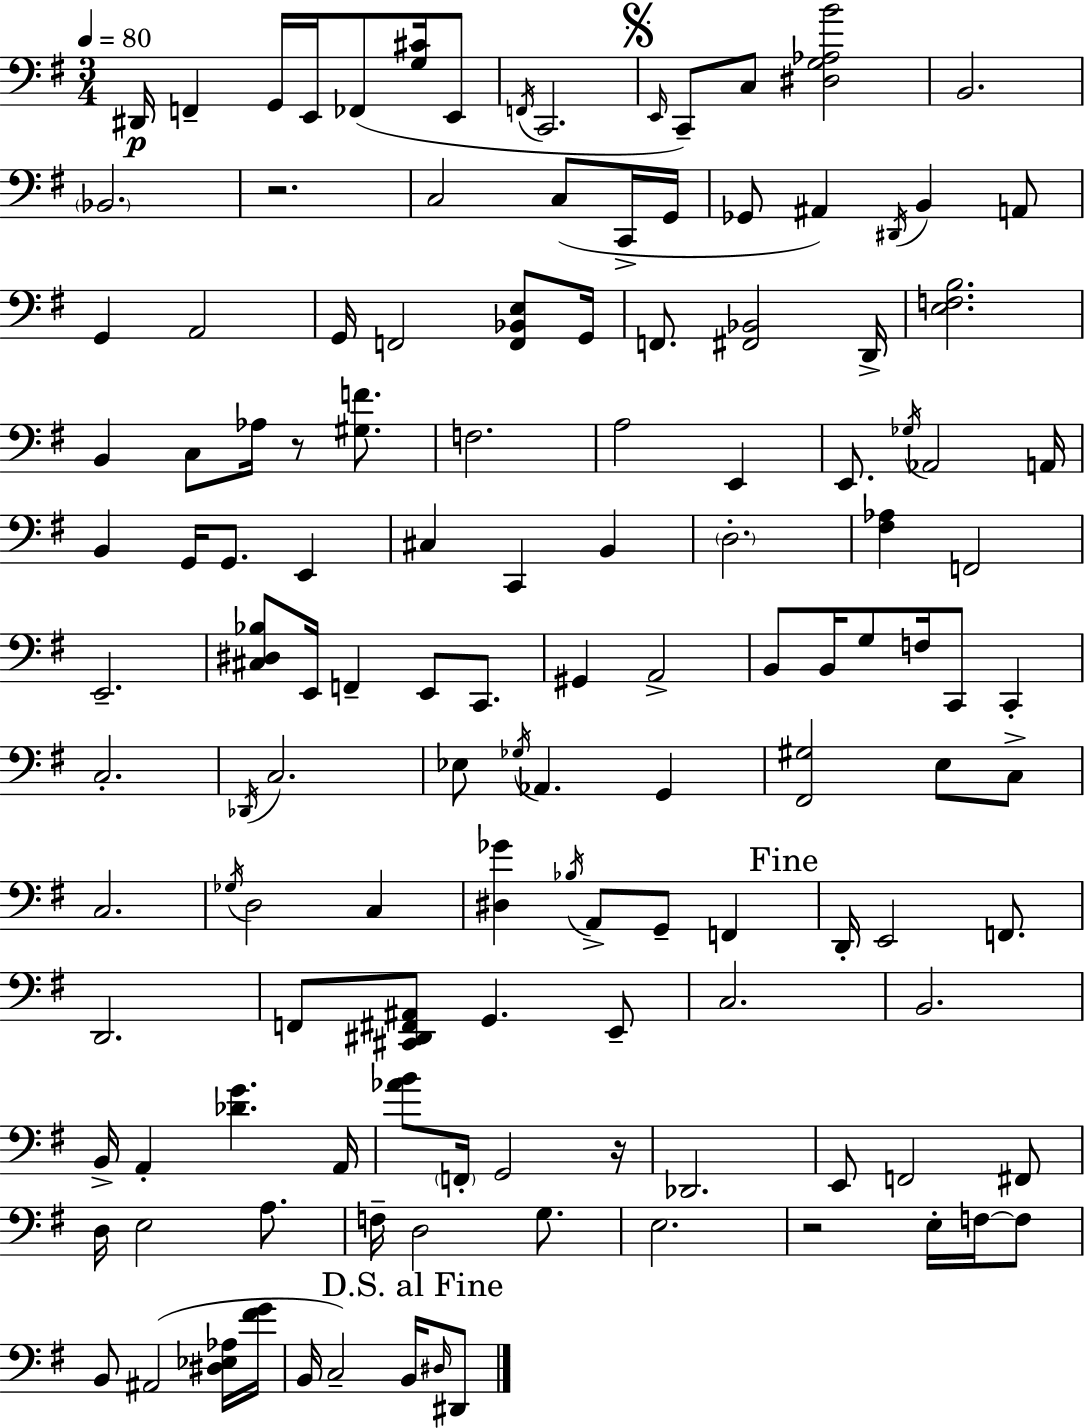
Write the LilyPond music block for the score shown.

{
  \clef bass
  \numericTimeSignature
  \time 3/4
  \key g \major
  \tempo 4 = 80
  dis,16\p f,4-- g,16 e,16 fes,8( <g cis'>16 e,8 | \acciaccatura { f,16 } c,2. | \mark \markup { \musicglyph "scripts.segno" } \grace { e,16 }) c,8-- c8 <dis g aes b'>2 | b,2. | \break \parenthesize bes,2. | r2. | c2 c8( c,16-> g,16 | ges,8 ais,4) \acciaccatura { dis,16 } b,4 a,8 | \break g,4 a,2 | g,16 f,2 <f, bes, e>8 g,16 | f,8. <fis, bes,>2 d,16-> | <e f b>2. | \break b,4 c8 aes16 r8 <gis f'>8. | f2. | a2 e,4 | e,8. \acciaccatura { ges16 } aes,2 a,16 | \break b,4 g,16 g,8. e,4 | cis4 c,4 b,4 | \parenthesize d2.-. | <fis aes>4 f,2 | \break e,2.-- | <cis dis bes>8 e,16 f,4-- e,8 c,8. | gis,4 a,2-> | b,8 b,16 g8 f16 c,8 c,4-. | \break c2.-. | \acciaccatura { des,16 } c2. | ees8 \acciaccatura { ges16 } aes,4. g,4 | <fis, gis>2 e8 c8-> | \break c2. | \acciaccatura { ges16 } d2 c4 | <dis ges'>4 \acciaccatura { bes16 } a,8-> g,8-- f,4 | \once \override Score.RehearsalMark.break-visibility = #begin-of-line-invisible \once \override Score.RehearsalMark.self-alignment-X = #RIGHT \mark "Fine" d,16-. e,2 f,8. | \break d,2. | f,8 <cis, dis, fis, ais,>8 g,4. e,8-- | c2. | b,2. | \break b,16-> a,4-. <des' g'>4. a,16 | <aes' b'>8 \parenthesize f,16-. g,2 r16 | des,2. | e,8 f,2 fis,8 | \break d16 e2 a8. | f16-- d2 g8. | e2. | r2 e16-. f16~ f8 | \break b,8 ais,2( <dis ees aes>16 <fis' g'>16 | b,16 c2--) b,16 \grace { dis16 } dis,8 | \once \override Score.RehearsalMark.break-visibility = #begin-of-line-invisible \once \override Score.RehearsalMark.self-alignment-X = #RIGHT \mark "D.S. al Fine" \bar "|."
}